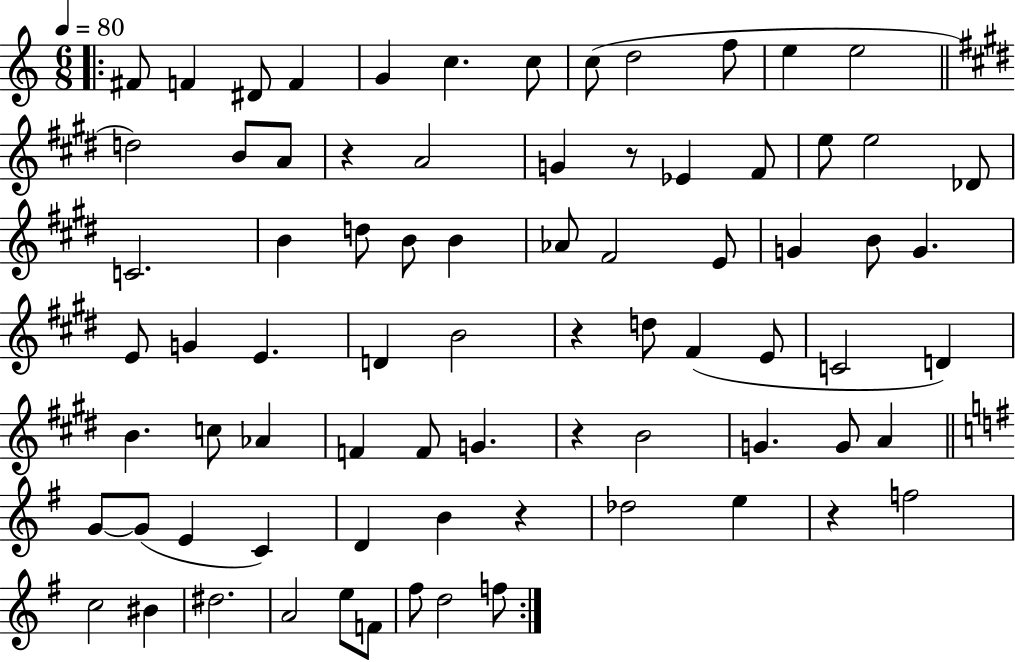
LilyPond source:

{
  \clef treble
  \numericTimeSignature
  \time 6/8
  \key c \major
  \tempo 4 = 80
  \repeat volta 2 { \bar ".|:" fis'8 f'4 dis'8 f'4 | g'4 c''4. c''8 | c''8( d''2 f''8 | e''4 e''2 | \break \bar "||" \break \key e \major d''2) b'8 a'8 | r4 a'2 | g'4 r8 ees'4 fis'8 | e''8 e''2 des'8 | \break c'2. | b'4 d''8 b'8 b'4 | aes'8 fis'2 e'8 | g'4 b'8 g'4. | \break e'8 g'4 e'4. | d'4 b'2 | r4 d''8 fis'4( e'8 | c'2 d'4) | \break b'4. c''8 aes'4 | f'4 f'8 g'4. | r4 b'2 | g'4. g'8 a'4 | \break \bar "||" \break \key g \major g'8~ g'8( e'4 c'4) | d'4 b'4 r4 | des''2 e''4 | r4 f''2 | \break c''2 bis'4 | dis''2. | a'2 e''8 f'8 | fis''8 d''2 f''8 | \break }
}